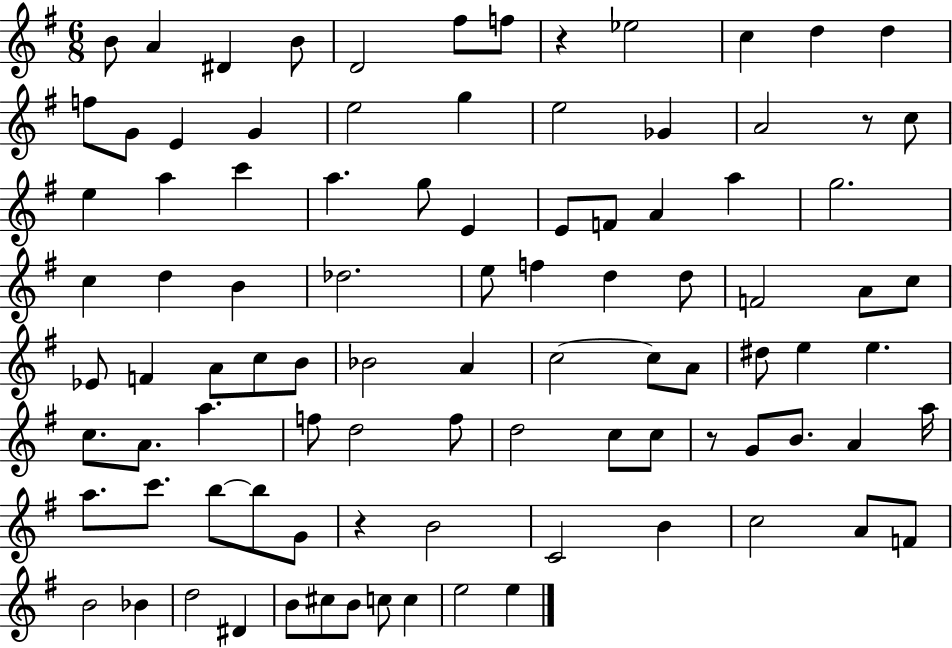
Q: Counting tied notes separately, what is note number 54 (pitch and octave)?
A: D#5